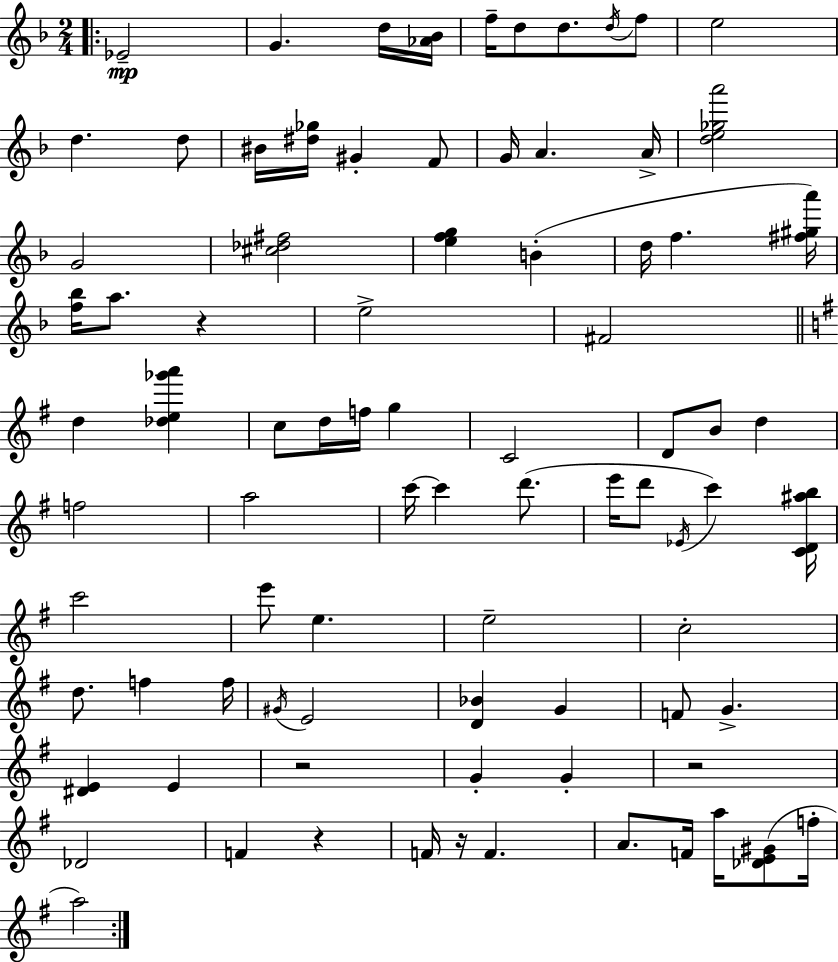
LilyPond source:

{
  \clef treble
  \numericTimeSignature
  \time 2/4
  \key d \minor
  \repeat volta 2 { \bar ".|:" ees'2--\mp | g'4. d''16 <aes' bes'>16 | f''16-- d''8 d''8. \acciaccatura { d''16 } f''8 | e''2 | \break d''4. d''8 | bis'16 <dis'' ges''>16 gis'4-. f'8 | g'16 a'4. a'16-> | <d'' e'' ges'' a'''>2 | \break g'2 | <cis'' des'' fis''>2 | <e'' f'' g''>4 b'4-.( | d''16 f''4. <fis'' gis'' a'''>16) | \break <f'' bes''>16 a''8. r4 | e''2-> | fis'2 | \bar "||" \break \key g \major d''4 <des'' e'' ges''' a'''>4 | c''8 d''16 f''16 g''4 | c'2 | d'8 b'8 d''4 | \break f''2 | a''2 | c'''16~ c'''4 d'''8.( | e'''16 d'''8 \acciaccatura { ees'16 } c'''4) <c' d' ais'' b''>16 | \break c'''2 | e'''8 e''4. | e''2-- | c''2-. | \break d''8. f''4 f''16 | \acciaccatura { gis'16 } e'2 | <d' bes'>4 g'4 | f'8 g'4.-> | \break <dis' e'>4 e'4 | r2 | g'4-. g'4-. | r2 | \break des'2 | f'4 r4 | f'16 r16 f'4. | a'8. f'16 a''16 <des' e' gis'>8( f''16-. | \break a''2) | }
}